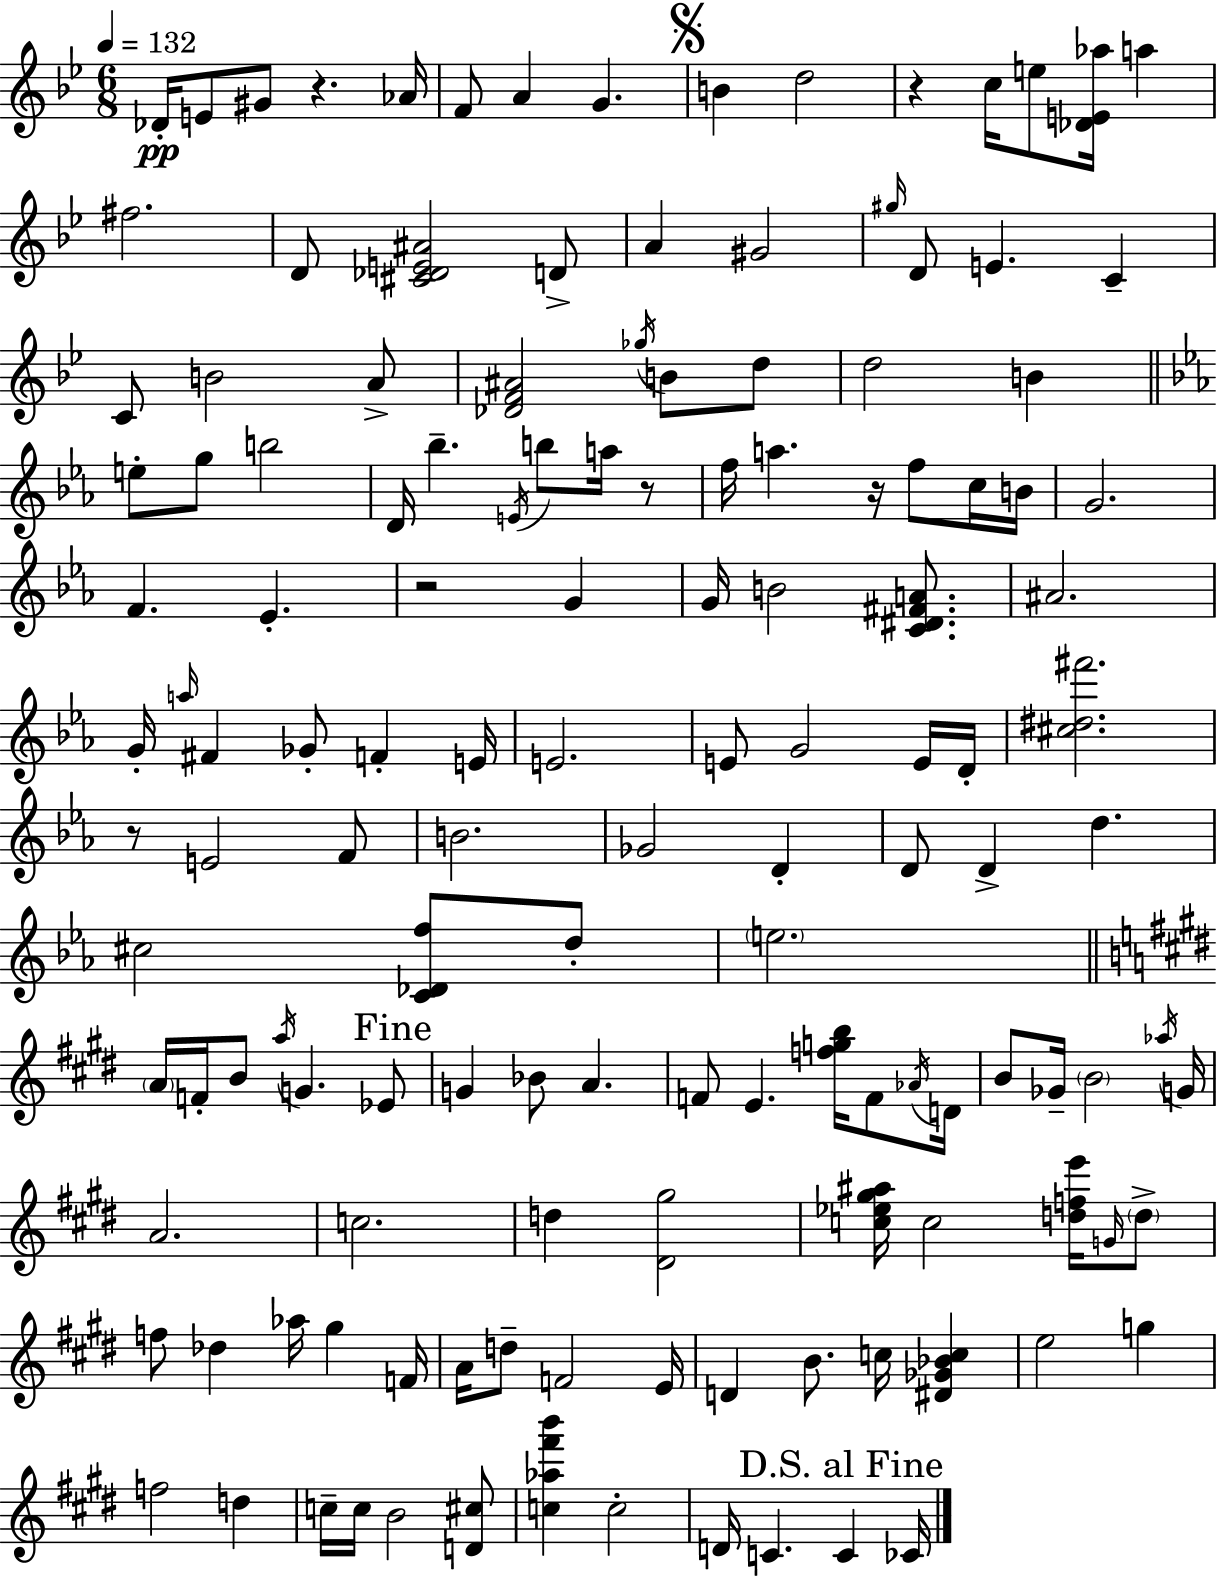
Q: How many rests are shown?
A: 6